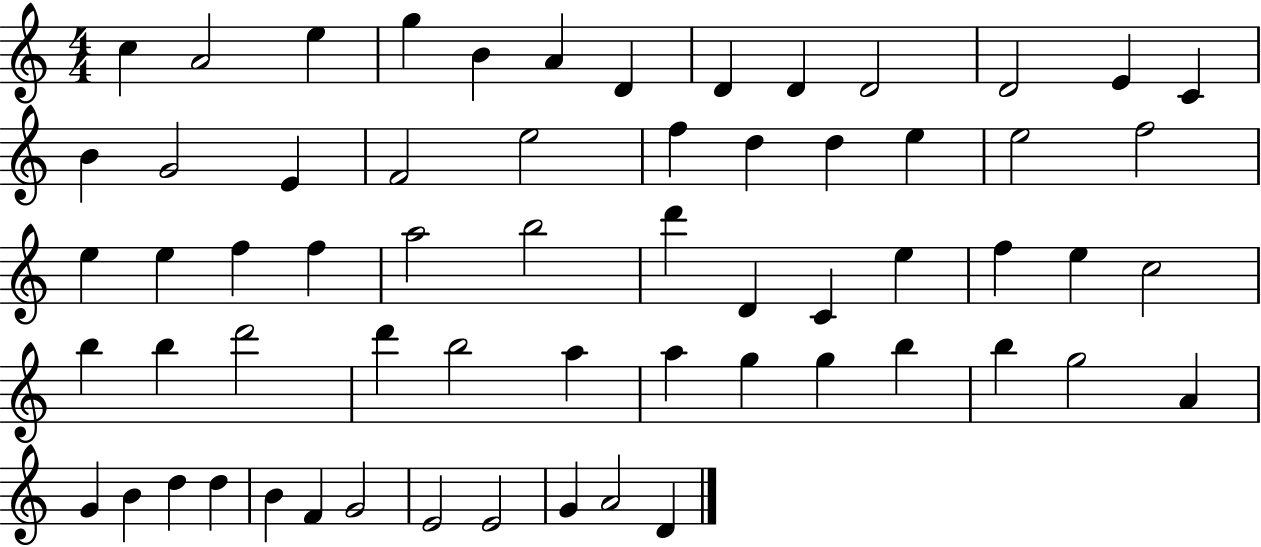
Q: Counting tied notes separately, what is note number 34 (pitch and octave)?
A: E5